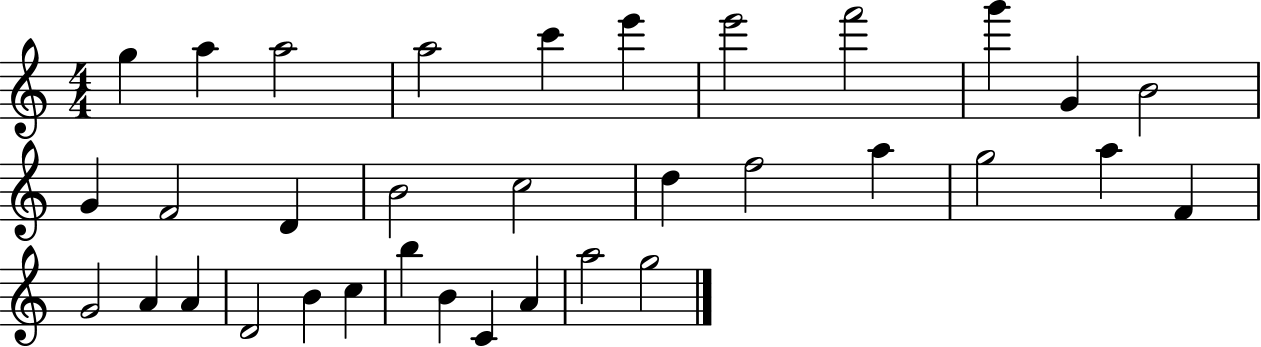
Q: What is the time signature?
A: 4/4